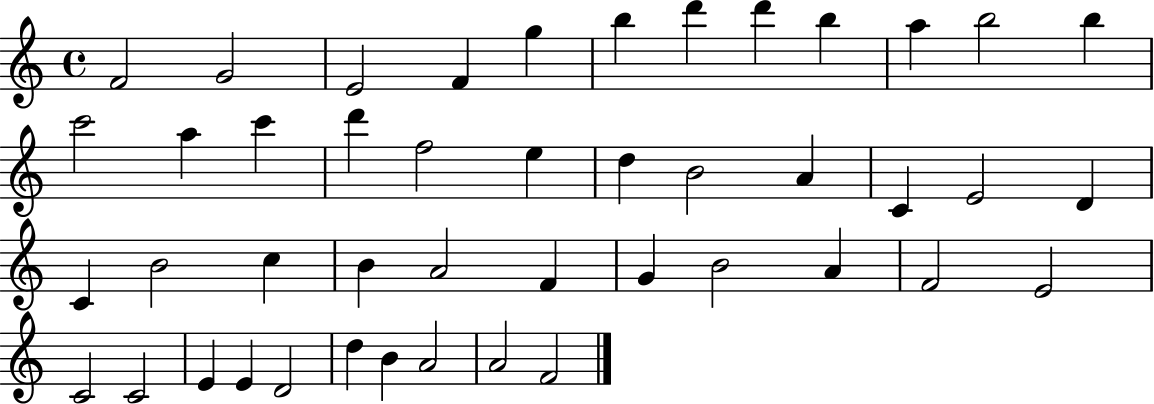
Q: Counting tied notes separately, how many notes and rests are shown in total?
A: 45